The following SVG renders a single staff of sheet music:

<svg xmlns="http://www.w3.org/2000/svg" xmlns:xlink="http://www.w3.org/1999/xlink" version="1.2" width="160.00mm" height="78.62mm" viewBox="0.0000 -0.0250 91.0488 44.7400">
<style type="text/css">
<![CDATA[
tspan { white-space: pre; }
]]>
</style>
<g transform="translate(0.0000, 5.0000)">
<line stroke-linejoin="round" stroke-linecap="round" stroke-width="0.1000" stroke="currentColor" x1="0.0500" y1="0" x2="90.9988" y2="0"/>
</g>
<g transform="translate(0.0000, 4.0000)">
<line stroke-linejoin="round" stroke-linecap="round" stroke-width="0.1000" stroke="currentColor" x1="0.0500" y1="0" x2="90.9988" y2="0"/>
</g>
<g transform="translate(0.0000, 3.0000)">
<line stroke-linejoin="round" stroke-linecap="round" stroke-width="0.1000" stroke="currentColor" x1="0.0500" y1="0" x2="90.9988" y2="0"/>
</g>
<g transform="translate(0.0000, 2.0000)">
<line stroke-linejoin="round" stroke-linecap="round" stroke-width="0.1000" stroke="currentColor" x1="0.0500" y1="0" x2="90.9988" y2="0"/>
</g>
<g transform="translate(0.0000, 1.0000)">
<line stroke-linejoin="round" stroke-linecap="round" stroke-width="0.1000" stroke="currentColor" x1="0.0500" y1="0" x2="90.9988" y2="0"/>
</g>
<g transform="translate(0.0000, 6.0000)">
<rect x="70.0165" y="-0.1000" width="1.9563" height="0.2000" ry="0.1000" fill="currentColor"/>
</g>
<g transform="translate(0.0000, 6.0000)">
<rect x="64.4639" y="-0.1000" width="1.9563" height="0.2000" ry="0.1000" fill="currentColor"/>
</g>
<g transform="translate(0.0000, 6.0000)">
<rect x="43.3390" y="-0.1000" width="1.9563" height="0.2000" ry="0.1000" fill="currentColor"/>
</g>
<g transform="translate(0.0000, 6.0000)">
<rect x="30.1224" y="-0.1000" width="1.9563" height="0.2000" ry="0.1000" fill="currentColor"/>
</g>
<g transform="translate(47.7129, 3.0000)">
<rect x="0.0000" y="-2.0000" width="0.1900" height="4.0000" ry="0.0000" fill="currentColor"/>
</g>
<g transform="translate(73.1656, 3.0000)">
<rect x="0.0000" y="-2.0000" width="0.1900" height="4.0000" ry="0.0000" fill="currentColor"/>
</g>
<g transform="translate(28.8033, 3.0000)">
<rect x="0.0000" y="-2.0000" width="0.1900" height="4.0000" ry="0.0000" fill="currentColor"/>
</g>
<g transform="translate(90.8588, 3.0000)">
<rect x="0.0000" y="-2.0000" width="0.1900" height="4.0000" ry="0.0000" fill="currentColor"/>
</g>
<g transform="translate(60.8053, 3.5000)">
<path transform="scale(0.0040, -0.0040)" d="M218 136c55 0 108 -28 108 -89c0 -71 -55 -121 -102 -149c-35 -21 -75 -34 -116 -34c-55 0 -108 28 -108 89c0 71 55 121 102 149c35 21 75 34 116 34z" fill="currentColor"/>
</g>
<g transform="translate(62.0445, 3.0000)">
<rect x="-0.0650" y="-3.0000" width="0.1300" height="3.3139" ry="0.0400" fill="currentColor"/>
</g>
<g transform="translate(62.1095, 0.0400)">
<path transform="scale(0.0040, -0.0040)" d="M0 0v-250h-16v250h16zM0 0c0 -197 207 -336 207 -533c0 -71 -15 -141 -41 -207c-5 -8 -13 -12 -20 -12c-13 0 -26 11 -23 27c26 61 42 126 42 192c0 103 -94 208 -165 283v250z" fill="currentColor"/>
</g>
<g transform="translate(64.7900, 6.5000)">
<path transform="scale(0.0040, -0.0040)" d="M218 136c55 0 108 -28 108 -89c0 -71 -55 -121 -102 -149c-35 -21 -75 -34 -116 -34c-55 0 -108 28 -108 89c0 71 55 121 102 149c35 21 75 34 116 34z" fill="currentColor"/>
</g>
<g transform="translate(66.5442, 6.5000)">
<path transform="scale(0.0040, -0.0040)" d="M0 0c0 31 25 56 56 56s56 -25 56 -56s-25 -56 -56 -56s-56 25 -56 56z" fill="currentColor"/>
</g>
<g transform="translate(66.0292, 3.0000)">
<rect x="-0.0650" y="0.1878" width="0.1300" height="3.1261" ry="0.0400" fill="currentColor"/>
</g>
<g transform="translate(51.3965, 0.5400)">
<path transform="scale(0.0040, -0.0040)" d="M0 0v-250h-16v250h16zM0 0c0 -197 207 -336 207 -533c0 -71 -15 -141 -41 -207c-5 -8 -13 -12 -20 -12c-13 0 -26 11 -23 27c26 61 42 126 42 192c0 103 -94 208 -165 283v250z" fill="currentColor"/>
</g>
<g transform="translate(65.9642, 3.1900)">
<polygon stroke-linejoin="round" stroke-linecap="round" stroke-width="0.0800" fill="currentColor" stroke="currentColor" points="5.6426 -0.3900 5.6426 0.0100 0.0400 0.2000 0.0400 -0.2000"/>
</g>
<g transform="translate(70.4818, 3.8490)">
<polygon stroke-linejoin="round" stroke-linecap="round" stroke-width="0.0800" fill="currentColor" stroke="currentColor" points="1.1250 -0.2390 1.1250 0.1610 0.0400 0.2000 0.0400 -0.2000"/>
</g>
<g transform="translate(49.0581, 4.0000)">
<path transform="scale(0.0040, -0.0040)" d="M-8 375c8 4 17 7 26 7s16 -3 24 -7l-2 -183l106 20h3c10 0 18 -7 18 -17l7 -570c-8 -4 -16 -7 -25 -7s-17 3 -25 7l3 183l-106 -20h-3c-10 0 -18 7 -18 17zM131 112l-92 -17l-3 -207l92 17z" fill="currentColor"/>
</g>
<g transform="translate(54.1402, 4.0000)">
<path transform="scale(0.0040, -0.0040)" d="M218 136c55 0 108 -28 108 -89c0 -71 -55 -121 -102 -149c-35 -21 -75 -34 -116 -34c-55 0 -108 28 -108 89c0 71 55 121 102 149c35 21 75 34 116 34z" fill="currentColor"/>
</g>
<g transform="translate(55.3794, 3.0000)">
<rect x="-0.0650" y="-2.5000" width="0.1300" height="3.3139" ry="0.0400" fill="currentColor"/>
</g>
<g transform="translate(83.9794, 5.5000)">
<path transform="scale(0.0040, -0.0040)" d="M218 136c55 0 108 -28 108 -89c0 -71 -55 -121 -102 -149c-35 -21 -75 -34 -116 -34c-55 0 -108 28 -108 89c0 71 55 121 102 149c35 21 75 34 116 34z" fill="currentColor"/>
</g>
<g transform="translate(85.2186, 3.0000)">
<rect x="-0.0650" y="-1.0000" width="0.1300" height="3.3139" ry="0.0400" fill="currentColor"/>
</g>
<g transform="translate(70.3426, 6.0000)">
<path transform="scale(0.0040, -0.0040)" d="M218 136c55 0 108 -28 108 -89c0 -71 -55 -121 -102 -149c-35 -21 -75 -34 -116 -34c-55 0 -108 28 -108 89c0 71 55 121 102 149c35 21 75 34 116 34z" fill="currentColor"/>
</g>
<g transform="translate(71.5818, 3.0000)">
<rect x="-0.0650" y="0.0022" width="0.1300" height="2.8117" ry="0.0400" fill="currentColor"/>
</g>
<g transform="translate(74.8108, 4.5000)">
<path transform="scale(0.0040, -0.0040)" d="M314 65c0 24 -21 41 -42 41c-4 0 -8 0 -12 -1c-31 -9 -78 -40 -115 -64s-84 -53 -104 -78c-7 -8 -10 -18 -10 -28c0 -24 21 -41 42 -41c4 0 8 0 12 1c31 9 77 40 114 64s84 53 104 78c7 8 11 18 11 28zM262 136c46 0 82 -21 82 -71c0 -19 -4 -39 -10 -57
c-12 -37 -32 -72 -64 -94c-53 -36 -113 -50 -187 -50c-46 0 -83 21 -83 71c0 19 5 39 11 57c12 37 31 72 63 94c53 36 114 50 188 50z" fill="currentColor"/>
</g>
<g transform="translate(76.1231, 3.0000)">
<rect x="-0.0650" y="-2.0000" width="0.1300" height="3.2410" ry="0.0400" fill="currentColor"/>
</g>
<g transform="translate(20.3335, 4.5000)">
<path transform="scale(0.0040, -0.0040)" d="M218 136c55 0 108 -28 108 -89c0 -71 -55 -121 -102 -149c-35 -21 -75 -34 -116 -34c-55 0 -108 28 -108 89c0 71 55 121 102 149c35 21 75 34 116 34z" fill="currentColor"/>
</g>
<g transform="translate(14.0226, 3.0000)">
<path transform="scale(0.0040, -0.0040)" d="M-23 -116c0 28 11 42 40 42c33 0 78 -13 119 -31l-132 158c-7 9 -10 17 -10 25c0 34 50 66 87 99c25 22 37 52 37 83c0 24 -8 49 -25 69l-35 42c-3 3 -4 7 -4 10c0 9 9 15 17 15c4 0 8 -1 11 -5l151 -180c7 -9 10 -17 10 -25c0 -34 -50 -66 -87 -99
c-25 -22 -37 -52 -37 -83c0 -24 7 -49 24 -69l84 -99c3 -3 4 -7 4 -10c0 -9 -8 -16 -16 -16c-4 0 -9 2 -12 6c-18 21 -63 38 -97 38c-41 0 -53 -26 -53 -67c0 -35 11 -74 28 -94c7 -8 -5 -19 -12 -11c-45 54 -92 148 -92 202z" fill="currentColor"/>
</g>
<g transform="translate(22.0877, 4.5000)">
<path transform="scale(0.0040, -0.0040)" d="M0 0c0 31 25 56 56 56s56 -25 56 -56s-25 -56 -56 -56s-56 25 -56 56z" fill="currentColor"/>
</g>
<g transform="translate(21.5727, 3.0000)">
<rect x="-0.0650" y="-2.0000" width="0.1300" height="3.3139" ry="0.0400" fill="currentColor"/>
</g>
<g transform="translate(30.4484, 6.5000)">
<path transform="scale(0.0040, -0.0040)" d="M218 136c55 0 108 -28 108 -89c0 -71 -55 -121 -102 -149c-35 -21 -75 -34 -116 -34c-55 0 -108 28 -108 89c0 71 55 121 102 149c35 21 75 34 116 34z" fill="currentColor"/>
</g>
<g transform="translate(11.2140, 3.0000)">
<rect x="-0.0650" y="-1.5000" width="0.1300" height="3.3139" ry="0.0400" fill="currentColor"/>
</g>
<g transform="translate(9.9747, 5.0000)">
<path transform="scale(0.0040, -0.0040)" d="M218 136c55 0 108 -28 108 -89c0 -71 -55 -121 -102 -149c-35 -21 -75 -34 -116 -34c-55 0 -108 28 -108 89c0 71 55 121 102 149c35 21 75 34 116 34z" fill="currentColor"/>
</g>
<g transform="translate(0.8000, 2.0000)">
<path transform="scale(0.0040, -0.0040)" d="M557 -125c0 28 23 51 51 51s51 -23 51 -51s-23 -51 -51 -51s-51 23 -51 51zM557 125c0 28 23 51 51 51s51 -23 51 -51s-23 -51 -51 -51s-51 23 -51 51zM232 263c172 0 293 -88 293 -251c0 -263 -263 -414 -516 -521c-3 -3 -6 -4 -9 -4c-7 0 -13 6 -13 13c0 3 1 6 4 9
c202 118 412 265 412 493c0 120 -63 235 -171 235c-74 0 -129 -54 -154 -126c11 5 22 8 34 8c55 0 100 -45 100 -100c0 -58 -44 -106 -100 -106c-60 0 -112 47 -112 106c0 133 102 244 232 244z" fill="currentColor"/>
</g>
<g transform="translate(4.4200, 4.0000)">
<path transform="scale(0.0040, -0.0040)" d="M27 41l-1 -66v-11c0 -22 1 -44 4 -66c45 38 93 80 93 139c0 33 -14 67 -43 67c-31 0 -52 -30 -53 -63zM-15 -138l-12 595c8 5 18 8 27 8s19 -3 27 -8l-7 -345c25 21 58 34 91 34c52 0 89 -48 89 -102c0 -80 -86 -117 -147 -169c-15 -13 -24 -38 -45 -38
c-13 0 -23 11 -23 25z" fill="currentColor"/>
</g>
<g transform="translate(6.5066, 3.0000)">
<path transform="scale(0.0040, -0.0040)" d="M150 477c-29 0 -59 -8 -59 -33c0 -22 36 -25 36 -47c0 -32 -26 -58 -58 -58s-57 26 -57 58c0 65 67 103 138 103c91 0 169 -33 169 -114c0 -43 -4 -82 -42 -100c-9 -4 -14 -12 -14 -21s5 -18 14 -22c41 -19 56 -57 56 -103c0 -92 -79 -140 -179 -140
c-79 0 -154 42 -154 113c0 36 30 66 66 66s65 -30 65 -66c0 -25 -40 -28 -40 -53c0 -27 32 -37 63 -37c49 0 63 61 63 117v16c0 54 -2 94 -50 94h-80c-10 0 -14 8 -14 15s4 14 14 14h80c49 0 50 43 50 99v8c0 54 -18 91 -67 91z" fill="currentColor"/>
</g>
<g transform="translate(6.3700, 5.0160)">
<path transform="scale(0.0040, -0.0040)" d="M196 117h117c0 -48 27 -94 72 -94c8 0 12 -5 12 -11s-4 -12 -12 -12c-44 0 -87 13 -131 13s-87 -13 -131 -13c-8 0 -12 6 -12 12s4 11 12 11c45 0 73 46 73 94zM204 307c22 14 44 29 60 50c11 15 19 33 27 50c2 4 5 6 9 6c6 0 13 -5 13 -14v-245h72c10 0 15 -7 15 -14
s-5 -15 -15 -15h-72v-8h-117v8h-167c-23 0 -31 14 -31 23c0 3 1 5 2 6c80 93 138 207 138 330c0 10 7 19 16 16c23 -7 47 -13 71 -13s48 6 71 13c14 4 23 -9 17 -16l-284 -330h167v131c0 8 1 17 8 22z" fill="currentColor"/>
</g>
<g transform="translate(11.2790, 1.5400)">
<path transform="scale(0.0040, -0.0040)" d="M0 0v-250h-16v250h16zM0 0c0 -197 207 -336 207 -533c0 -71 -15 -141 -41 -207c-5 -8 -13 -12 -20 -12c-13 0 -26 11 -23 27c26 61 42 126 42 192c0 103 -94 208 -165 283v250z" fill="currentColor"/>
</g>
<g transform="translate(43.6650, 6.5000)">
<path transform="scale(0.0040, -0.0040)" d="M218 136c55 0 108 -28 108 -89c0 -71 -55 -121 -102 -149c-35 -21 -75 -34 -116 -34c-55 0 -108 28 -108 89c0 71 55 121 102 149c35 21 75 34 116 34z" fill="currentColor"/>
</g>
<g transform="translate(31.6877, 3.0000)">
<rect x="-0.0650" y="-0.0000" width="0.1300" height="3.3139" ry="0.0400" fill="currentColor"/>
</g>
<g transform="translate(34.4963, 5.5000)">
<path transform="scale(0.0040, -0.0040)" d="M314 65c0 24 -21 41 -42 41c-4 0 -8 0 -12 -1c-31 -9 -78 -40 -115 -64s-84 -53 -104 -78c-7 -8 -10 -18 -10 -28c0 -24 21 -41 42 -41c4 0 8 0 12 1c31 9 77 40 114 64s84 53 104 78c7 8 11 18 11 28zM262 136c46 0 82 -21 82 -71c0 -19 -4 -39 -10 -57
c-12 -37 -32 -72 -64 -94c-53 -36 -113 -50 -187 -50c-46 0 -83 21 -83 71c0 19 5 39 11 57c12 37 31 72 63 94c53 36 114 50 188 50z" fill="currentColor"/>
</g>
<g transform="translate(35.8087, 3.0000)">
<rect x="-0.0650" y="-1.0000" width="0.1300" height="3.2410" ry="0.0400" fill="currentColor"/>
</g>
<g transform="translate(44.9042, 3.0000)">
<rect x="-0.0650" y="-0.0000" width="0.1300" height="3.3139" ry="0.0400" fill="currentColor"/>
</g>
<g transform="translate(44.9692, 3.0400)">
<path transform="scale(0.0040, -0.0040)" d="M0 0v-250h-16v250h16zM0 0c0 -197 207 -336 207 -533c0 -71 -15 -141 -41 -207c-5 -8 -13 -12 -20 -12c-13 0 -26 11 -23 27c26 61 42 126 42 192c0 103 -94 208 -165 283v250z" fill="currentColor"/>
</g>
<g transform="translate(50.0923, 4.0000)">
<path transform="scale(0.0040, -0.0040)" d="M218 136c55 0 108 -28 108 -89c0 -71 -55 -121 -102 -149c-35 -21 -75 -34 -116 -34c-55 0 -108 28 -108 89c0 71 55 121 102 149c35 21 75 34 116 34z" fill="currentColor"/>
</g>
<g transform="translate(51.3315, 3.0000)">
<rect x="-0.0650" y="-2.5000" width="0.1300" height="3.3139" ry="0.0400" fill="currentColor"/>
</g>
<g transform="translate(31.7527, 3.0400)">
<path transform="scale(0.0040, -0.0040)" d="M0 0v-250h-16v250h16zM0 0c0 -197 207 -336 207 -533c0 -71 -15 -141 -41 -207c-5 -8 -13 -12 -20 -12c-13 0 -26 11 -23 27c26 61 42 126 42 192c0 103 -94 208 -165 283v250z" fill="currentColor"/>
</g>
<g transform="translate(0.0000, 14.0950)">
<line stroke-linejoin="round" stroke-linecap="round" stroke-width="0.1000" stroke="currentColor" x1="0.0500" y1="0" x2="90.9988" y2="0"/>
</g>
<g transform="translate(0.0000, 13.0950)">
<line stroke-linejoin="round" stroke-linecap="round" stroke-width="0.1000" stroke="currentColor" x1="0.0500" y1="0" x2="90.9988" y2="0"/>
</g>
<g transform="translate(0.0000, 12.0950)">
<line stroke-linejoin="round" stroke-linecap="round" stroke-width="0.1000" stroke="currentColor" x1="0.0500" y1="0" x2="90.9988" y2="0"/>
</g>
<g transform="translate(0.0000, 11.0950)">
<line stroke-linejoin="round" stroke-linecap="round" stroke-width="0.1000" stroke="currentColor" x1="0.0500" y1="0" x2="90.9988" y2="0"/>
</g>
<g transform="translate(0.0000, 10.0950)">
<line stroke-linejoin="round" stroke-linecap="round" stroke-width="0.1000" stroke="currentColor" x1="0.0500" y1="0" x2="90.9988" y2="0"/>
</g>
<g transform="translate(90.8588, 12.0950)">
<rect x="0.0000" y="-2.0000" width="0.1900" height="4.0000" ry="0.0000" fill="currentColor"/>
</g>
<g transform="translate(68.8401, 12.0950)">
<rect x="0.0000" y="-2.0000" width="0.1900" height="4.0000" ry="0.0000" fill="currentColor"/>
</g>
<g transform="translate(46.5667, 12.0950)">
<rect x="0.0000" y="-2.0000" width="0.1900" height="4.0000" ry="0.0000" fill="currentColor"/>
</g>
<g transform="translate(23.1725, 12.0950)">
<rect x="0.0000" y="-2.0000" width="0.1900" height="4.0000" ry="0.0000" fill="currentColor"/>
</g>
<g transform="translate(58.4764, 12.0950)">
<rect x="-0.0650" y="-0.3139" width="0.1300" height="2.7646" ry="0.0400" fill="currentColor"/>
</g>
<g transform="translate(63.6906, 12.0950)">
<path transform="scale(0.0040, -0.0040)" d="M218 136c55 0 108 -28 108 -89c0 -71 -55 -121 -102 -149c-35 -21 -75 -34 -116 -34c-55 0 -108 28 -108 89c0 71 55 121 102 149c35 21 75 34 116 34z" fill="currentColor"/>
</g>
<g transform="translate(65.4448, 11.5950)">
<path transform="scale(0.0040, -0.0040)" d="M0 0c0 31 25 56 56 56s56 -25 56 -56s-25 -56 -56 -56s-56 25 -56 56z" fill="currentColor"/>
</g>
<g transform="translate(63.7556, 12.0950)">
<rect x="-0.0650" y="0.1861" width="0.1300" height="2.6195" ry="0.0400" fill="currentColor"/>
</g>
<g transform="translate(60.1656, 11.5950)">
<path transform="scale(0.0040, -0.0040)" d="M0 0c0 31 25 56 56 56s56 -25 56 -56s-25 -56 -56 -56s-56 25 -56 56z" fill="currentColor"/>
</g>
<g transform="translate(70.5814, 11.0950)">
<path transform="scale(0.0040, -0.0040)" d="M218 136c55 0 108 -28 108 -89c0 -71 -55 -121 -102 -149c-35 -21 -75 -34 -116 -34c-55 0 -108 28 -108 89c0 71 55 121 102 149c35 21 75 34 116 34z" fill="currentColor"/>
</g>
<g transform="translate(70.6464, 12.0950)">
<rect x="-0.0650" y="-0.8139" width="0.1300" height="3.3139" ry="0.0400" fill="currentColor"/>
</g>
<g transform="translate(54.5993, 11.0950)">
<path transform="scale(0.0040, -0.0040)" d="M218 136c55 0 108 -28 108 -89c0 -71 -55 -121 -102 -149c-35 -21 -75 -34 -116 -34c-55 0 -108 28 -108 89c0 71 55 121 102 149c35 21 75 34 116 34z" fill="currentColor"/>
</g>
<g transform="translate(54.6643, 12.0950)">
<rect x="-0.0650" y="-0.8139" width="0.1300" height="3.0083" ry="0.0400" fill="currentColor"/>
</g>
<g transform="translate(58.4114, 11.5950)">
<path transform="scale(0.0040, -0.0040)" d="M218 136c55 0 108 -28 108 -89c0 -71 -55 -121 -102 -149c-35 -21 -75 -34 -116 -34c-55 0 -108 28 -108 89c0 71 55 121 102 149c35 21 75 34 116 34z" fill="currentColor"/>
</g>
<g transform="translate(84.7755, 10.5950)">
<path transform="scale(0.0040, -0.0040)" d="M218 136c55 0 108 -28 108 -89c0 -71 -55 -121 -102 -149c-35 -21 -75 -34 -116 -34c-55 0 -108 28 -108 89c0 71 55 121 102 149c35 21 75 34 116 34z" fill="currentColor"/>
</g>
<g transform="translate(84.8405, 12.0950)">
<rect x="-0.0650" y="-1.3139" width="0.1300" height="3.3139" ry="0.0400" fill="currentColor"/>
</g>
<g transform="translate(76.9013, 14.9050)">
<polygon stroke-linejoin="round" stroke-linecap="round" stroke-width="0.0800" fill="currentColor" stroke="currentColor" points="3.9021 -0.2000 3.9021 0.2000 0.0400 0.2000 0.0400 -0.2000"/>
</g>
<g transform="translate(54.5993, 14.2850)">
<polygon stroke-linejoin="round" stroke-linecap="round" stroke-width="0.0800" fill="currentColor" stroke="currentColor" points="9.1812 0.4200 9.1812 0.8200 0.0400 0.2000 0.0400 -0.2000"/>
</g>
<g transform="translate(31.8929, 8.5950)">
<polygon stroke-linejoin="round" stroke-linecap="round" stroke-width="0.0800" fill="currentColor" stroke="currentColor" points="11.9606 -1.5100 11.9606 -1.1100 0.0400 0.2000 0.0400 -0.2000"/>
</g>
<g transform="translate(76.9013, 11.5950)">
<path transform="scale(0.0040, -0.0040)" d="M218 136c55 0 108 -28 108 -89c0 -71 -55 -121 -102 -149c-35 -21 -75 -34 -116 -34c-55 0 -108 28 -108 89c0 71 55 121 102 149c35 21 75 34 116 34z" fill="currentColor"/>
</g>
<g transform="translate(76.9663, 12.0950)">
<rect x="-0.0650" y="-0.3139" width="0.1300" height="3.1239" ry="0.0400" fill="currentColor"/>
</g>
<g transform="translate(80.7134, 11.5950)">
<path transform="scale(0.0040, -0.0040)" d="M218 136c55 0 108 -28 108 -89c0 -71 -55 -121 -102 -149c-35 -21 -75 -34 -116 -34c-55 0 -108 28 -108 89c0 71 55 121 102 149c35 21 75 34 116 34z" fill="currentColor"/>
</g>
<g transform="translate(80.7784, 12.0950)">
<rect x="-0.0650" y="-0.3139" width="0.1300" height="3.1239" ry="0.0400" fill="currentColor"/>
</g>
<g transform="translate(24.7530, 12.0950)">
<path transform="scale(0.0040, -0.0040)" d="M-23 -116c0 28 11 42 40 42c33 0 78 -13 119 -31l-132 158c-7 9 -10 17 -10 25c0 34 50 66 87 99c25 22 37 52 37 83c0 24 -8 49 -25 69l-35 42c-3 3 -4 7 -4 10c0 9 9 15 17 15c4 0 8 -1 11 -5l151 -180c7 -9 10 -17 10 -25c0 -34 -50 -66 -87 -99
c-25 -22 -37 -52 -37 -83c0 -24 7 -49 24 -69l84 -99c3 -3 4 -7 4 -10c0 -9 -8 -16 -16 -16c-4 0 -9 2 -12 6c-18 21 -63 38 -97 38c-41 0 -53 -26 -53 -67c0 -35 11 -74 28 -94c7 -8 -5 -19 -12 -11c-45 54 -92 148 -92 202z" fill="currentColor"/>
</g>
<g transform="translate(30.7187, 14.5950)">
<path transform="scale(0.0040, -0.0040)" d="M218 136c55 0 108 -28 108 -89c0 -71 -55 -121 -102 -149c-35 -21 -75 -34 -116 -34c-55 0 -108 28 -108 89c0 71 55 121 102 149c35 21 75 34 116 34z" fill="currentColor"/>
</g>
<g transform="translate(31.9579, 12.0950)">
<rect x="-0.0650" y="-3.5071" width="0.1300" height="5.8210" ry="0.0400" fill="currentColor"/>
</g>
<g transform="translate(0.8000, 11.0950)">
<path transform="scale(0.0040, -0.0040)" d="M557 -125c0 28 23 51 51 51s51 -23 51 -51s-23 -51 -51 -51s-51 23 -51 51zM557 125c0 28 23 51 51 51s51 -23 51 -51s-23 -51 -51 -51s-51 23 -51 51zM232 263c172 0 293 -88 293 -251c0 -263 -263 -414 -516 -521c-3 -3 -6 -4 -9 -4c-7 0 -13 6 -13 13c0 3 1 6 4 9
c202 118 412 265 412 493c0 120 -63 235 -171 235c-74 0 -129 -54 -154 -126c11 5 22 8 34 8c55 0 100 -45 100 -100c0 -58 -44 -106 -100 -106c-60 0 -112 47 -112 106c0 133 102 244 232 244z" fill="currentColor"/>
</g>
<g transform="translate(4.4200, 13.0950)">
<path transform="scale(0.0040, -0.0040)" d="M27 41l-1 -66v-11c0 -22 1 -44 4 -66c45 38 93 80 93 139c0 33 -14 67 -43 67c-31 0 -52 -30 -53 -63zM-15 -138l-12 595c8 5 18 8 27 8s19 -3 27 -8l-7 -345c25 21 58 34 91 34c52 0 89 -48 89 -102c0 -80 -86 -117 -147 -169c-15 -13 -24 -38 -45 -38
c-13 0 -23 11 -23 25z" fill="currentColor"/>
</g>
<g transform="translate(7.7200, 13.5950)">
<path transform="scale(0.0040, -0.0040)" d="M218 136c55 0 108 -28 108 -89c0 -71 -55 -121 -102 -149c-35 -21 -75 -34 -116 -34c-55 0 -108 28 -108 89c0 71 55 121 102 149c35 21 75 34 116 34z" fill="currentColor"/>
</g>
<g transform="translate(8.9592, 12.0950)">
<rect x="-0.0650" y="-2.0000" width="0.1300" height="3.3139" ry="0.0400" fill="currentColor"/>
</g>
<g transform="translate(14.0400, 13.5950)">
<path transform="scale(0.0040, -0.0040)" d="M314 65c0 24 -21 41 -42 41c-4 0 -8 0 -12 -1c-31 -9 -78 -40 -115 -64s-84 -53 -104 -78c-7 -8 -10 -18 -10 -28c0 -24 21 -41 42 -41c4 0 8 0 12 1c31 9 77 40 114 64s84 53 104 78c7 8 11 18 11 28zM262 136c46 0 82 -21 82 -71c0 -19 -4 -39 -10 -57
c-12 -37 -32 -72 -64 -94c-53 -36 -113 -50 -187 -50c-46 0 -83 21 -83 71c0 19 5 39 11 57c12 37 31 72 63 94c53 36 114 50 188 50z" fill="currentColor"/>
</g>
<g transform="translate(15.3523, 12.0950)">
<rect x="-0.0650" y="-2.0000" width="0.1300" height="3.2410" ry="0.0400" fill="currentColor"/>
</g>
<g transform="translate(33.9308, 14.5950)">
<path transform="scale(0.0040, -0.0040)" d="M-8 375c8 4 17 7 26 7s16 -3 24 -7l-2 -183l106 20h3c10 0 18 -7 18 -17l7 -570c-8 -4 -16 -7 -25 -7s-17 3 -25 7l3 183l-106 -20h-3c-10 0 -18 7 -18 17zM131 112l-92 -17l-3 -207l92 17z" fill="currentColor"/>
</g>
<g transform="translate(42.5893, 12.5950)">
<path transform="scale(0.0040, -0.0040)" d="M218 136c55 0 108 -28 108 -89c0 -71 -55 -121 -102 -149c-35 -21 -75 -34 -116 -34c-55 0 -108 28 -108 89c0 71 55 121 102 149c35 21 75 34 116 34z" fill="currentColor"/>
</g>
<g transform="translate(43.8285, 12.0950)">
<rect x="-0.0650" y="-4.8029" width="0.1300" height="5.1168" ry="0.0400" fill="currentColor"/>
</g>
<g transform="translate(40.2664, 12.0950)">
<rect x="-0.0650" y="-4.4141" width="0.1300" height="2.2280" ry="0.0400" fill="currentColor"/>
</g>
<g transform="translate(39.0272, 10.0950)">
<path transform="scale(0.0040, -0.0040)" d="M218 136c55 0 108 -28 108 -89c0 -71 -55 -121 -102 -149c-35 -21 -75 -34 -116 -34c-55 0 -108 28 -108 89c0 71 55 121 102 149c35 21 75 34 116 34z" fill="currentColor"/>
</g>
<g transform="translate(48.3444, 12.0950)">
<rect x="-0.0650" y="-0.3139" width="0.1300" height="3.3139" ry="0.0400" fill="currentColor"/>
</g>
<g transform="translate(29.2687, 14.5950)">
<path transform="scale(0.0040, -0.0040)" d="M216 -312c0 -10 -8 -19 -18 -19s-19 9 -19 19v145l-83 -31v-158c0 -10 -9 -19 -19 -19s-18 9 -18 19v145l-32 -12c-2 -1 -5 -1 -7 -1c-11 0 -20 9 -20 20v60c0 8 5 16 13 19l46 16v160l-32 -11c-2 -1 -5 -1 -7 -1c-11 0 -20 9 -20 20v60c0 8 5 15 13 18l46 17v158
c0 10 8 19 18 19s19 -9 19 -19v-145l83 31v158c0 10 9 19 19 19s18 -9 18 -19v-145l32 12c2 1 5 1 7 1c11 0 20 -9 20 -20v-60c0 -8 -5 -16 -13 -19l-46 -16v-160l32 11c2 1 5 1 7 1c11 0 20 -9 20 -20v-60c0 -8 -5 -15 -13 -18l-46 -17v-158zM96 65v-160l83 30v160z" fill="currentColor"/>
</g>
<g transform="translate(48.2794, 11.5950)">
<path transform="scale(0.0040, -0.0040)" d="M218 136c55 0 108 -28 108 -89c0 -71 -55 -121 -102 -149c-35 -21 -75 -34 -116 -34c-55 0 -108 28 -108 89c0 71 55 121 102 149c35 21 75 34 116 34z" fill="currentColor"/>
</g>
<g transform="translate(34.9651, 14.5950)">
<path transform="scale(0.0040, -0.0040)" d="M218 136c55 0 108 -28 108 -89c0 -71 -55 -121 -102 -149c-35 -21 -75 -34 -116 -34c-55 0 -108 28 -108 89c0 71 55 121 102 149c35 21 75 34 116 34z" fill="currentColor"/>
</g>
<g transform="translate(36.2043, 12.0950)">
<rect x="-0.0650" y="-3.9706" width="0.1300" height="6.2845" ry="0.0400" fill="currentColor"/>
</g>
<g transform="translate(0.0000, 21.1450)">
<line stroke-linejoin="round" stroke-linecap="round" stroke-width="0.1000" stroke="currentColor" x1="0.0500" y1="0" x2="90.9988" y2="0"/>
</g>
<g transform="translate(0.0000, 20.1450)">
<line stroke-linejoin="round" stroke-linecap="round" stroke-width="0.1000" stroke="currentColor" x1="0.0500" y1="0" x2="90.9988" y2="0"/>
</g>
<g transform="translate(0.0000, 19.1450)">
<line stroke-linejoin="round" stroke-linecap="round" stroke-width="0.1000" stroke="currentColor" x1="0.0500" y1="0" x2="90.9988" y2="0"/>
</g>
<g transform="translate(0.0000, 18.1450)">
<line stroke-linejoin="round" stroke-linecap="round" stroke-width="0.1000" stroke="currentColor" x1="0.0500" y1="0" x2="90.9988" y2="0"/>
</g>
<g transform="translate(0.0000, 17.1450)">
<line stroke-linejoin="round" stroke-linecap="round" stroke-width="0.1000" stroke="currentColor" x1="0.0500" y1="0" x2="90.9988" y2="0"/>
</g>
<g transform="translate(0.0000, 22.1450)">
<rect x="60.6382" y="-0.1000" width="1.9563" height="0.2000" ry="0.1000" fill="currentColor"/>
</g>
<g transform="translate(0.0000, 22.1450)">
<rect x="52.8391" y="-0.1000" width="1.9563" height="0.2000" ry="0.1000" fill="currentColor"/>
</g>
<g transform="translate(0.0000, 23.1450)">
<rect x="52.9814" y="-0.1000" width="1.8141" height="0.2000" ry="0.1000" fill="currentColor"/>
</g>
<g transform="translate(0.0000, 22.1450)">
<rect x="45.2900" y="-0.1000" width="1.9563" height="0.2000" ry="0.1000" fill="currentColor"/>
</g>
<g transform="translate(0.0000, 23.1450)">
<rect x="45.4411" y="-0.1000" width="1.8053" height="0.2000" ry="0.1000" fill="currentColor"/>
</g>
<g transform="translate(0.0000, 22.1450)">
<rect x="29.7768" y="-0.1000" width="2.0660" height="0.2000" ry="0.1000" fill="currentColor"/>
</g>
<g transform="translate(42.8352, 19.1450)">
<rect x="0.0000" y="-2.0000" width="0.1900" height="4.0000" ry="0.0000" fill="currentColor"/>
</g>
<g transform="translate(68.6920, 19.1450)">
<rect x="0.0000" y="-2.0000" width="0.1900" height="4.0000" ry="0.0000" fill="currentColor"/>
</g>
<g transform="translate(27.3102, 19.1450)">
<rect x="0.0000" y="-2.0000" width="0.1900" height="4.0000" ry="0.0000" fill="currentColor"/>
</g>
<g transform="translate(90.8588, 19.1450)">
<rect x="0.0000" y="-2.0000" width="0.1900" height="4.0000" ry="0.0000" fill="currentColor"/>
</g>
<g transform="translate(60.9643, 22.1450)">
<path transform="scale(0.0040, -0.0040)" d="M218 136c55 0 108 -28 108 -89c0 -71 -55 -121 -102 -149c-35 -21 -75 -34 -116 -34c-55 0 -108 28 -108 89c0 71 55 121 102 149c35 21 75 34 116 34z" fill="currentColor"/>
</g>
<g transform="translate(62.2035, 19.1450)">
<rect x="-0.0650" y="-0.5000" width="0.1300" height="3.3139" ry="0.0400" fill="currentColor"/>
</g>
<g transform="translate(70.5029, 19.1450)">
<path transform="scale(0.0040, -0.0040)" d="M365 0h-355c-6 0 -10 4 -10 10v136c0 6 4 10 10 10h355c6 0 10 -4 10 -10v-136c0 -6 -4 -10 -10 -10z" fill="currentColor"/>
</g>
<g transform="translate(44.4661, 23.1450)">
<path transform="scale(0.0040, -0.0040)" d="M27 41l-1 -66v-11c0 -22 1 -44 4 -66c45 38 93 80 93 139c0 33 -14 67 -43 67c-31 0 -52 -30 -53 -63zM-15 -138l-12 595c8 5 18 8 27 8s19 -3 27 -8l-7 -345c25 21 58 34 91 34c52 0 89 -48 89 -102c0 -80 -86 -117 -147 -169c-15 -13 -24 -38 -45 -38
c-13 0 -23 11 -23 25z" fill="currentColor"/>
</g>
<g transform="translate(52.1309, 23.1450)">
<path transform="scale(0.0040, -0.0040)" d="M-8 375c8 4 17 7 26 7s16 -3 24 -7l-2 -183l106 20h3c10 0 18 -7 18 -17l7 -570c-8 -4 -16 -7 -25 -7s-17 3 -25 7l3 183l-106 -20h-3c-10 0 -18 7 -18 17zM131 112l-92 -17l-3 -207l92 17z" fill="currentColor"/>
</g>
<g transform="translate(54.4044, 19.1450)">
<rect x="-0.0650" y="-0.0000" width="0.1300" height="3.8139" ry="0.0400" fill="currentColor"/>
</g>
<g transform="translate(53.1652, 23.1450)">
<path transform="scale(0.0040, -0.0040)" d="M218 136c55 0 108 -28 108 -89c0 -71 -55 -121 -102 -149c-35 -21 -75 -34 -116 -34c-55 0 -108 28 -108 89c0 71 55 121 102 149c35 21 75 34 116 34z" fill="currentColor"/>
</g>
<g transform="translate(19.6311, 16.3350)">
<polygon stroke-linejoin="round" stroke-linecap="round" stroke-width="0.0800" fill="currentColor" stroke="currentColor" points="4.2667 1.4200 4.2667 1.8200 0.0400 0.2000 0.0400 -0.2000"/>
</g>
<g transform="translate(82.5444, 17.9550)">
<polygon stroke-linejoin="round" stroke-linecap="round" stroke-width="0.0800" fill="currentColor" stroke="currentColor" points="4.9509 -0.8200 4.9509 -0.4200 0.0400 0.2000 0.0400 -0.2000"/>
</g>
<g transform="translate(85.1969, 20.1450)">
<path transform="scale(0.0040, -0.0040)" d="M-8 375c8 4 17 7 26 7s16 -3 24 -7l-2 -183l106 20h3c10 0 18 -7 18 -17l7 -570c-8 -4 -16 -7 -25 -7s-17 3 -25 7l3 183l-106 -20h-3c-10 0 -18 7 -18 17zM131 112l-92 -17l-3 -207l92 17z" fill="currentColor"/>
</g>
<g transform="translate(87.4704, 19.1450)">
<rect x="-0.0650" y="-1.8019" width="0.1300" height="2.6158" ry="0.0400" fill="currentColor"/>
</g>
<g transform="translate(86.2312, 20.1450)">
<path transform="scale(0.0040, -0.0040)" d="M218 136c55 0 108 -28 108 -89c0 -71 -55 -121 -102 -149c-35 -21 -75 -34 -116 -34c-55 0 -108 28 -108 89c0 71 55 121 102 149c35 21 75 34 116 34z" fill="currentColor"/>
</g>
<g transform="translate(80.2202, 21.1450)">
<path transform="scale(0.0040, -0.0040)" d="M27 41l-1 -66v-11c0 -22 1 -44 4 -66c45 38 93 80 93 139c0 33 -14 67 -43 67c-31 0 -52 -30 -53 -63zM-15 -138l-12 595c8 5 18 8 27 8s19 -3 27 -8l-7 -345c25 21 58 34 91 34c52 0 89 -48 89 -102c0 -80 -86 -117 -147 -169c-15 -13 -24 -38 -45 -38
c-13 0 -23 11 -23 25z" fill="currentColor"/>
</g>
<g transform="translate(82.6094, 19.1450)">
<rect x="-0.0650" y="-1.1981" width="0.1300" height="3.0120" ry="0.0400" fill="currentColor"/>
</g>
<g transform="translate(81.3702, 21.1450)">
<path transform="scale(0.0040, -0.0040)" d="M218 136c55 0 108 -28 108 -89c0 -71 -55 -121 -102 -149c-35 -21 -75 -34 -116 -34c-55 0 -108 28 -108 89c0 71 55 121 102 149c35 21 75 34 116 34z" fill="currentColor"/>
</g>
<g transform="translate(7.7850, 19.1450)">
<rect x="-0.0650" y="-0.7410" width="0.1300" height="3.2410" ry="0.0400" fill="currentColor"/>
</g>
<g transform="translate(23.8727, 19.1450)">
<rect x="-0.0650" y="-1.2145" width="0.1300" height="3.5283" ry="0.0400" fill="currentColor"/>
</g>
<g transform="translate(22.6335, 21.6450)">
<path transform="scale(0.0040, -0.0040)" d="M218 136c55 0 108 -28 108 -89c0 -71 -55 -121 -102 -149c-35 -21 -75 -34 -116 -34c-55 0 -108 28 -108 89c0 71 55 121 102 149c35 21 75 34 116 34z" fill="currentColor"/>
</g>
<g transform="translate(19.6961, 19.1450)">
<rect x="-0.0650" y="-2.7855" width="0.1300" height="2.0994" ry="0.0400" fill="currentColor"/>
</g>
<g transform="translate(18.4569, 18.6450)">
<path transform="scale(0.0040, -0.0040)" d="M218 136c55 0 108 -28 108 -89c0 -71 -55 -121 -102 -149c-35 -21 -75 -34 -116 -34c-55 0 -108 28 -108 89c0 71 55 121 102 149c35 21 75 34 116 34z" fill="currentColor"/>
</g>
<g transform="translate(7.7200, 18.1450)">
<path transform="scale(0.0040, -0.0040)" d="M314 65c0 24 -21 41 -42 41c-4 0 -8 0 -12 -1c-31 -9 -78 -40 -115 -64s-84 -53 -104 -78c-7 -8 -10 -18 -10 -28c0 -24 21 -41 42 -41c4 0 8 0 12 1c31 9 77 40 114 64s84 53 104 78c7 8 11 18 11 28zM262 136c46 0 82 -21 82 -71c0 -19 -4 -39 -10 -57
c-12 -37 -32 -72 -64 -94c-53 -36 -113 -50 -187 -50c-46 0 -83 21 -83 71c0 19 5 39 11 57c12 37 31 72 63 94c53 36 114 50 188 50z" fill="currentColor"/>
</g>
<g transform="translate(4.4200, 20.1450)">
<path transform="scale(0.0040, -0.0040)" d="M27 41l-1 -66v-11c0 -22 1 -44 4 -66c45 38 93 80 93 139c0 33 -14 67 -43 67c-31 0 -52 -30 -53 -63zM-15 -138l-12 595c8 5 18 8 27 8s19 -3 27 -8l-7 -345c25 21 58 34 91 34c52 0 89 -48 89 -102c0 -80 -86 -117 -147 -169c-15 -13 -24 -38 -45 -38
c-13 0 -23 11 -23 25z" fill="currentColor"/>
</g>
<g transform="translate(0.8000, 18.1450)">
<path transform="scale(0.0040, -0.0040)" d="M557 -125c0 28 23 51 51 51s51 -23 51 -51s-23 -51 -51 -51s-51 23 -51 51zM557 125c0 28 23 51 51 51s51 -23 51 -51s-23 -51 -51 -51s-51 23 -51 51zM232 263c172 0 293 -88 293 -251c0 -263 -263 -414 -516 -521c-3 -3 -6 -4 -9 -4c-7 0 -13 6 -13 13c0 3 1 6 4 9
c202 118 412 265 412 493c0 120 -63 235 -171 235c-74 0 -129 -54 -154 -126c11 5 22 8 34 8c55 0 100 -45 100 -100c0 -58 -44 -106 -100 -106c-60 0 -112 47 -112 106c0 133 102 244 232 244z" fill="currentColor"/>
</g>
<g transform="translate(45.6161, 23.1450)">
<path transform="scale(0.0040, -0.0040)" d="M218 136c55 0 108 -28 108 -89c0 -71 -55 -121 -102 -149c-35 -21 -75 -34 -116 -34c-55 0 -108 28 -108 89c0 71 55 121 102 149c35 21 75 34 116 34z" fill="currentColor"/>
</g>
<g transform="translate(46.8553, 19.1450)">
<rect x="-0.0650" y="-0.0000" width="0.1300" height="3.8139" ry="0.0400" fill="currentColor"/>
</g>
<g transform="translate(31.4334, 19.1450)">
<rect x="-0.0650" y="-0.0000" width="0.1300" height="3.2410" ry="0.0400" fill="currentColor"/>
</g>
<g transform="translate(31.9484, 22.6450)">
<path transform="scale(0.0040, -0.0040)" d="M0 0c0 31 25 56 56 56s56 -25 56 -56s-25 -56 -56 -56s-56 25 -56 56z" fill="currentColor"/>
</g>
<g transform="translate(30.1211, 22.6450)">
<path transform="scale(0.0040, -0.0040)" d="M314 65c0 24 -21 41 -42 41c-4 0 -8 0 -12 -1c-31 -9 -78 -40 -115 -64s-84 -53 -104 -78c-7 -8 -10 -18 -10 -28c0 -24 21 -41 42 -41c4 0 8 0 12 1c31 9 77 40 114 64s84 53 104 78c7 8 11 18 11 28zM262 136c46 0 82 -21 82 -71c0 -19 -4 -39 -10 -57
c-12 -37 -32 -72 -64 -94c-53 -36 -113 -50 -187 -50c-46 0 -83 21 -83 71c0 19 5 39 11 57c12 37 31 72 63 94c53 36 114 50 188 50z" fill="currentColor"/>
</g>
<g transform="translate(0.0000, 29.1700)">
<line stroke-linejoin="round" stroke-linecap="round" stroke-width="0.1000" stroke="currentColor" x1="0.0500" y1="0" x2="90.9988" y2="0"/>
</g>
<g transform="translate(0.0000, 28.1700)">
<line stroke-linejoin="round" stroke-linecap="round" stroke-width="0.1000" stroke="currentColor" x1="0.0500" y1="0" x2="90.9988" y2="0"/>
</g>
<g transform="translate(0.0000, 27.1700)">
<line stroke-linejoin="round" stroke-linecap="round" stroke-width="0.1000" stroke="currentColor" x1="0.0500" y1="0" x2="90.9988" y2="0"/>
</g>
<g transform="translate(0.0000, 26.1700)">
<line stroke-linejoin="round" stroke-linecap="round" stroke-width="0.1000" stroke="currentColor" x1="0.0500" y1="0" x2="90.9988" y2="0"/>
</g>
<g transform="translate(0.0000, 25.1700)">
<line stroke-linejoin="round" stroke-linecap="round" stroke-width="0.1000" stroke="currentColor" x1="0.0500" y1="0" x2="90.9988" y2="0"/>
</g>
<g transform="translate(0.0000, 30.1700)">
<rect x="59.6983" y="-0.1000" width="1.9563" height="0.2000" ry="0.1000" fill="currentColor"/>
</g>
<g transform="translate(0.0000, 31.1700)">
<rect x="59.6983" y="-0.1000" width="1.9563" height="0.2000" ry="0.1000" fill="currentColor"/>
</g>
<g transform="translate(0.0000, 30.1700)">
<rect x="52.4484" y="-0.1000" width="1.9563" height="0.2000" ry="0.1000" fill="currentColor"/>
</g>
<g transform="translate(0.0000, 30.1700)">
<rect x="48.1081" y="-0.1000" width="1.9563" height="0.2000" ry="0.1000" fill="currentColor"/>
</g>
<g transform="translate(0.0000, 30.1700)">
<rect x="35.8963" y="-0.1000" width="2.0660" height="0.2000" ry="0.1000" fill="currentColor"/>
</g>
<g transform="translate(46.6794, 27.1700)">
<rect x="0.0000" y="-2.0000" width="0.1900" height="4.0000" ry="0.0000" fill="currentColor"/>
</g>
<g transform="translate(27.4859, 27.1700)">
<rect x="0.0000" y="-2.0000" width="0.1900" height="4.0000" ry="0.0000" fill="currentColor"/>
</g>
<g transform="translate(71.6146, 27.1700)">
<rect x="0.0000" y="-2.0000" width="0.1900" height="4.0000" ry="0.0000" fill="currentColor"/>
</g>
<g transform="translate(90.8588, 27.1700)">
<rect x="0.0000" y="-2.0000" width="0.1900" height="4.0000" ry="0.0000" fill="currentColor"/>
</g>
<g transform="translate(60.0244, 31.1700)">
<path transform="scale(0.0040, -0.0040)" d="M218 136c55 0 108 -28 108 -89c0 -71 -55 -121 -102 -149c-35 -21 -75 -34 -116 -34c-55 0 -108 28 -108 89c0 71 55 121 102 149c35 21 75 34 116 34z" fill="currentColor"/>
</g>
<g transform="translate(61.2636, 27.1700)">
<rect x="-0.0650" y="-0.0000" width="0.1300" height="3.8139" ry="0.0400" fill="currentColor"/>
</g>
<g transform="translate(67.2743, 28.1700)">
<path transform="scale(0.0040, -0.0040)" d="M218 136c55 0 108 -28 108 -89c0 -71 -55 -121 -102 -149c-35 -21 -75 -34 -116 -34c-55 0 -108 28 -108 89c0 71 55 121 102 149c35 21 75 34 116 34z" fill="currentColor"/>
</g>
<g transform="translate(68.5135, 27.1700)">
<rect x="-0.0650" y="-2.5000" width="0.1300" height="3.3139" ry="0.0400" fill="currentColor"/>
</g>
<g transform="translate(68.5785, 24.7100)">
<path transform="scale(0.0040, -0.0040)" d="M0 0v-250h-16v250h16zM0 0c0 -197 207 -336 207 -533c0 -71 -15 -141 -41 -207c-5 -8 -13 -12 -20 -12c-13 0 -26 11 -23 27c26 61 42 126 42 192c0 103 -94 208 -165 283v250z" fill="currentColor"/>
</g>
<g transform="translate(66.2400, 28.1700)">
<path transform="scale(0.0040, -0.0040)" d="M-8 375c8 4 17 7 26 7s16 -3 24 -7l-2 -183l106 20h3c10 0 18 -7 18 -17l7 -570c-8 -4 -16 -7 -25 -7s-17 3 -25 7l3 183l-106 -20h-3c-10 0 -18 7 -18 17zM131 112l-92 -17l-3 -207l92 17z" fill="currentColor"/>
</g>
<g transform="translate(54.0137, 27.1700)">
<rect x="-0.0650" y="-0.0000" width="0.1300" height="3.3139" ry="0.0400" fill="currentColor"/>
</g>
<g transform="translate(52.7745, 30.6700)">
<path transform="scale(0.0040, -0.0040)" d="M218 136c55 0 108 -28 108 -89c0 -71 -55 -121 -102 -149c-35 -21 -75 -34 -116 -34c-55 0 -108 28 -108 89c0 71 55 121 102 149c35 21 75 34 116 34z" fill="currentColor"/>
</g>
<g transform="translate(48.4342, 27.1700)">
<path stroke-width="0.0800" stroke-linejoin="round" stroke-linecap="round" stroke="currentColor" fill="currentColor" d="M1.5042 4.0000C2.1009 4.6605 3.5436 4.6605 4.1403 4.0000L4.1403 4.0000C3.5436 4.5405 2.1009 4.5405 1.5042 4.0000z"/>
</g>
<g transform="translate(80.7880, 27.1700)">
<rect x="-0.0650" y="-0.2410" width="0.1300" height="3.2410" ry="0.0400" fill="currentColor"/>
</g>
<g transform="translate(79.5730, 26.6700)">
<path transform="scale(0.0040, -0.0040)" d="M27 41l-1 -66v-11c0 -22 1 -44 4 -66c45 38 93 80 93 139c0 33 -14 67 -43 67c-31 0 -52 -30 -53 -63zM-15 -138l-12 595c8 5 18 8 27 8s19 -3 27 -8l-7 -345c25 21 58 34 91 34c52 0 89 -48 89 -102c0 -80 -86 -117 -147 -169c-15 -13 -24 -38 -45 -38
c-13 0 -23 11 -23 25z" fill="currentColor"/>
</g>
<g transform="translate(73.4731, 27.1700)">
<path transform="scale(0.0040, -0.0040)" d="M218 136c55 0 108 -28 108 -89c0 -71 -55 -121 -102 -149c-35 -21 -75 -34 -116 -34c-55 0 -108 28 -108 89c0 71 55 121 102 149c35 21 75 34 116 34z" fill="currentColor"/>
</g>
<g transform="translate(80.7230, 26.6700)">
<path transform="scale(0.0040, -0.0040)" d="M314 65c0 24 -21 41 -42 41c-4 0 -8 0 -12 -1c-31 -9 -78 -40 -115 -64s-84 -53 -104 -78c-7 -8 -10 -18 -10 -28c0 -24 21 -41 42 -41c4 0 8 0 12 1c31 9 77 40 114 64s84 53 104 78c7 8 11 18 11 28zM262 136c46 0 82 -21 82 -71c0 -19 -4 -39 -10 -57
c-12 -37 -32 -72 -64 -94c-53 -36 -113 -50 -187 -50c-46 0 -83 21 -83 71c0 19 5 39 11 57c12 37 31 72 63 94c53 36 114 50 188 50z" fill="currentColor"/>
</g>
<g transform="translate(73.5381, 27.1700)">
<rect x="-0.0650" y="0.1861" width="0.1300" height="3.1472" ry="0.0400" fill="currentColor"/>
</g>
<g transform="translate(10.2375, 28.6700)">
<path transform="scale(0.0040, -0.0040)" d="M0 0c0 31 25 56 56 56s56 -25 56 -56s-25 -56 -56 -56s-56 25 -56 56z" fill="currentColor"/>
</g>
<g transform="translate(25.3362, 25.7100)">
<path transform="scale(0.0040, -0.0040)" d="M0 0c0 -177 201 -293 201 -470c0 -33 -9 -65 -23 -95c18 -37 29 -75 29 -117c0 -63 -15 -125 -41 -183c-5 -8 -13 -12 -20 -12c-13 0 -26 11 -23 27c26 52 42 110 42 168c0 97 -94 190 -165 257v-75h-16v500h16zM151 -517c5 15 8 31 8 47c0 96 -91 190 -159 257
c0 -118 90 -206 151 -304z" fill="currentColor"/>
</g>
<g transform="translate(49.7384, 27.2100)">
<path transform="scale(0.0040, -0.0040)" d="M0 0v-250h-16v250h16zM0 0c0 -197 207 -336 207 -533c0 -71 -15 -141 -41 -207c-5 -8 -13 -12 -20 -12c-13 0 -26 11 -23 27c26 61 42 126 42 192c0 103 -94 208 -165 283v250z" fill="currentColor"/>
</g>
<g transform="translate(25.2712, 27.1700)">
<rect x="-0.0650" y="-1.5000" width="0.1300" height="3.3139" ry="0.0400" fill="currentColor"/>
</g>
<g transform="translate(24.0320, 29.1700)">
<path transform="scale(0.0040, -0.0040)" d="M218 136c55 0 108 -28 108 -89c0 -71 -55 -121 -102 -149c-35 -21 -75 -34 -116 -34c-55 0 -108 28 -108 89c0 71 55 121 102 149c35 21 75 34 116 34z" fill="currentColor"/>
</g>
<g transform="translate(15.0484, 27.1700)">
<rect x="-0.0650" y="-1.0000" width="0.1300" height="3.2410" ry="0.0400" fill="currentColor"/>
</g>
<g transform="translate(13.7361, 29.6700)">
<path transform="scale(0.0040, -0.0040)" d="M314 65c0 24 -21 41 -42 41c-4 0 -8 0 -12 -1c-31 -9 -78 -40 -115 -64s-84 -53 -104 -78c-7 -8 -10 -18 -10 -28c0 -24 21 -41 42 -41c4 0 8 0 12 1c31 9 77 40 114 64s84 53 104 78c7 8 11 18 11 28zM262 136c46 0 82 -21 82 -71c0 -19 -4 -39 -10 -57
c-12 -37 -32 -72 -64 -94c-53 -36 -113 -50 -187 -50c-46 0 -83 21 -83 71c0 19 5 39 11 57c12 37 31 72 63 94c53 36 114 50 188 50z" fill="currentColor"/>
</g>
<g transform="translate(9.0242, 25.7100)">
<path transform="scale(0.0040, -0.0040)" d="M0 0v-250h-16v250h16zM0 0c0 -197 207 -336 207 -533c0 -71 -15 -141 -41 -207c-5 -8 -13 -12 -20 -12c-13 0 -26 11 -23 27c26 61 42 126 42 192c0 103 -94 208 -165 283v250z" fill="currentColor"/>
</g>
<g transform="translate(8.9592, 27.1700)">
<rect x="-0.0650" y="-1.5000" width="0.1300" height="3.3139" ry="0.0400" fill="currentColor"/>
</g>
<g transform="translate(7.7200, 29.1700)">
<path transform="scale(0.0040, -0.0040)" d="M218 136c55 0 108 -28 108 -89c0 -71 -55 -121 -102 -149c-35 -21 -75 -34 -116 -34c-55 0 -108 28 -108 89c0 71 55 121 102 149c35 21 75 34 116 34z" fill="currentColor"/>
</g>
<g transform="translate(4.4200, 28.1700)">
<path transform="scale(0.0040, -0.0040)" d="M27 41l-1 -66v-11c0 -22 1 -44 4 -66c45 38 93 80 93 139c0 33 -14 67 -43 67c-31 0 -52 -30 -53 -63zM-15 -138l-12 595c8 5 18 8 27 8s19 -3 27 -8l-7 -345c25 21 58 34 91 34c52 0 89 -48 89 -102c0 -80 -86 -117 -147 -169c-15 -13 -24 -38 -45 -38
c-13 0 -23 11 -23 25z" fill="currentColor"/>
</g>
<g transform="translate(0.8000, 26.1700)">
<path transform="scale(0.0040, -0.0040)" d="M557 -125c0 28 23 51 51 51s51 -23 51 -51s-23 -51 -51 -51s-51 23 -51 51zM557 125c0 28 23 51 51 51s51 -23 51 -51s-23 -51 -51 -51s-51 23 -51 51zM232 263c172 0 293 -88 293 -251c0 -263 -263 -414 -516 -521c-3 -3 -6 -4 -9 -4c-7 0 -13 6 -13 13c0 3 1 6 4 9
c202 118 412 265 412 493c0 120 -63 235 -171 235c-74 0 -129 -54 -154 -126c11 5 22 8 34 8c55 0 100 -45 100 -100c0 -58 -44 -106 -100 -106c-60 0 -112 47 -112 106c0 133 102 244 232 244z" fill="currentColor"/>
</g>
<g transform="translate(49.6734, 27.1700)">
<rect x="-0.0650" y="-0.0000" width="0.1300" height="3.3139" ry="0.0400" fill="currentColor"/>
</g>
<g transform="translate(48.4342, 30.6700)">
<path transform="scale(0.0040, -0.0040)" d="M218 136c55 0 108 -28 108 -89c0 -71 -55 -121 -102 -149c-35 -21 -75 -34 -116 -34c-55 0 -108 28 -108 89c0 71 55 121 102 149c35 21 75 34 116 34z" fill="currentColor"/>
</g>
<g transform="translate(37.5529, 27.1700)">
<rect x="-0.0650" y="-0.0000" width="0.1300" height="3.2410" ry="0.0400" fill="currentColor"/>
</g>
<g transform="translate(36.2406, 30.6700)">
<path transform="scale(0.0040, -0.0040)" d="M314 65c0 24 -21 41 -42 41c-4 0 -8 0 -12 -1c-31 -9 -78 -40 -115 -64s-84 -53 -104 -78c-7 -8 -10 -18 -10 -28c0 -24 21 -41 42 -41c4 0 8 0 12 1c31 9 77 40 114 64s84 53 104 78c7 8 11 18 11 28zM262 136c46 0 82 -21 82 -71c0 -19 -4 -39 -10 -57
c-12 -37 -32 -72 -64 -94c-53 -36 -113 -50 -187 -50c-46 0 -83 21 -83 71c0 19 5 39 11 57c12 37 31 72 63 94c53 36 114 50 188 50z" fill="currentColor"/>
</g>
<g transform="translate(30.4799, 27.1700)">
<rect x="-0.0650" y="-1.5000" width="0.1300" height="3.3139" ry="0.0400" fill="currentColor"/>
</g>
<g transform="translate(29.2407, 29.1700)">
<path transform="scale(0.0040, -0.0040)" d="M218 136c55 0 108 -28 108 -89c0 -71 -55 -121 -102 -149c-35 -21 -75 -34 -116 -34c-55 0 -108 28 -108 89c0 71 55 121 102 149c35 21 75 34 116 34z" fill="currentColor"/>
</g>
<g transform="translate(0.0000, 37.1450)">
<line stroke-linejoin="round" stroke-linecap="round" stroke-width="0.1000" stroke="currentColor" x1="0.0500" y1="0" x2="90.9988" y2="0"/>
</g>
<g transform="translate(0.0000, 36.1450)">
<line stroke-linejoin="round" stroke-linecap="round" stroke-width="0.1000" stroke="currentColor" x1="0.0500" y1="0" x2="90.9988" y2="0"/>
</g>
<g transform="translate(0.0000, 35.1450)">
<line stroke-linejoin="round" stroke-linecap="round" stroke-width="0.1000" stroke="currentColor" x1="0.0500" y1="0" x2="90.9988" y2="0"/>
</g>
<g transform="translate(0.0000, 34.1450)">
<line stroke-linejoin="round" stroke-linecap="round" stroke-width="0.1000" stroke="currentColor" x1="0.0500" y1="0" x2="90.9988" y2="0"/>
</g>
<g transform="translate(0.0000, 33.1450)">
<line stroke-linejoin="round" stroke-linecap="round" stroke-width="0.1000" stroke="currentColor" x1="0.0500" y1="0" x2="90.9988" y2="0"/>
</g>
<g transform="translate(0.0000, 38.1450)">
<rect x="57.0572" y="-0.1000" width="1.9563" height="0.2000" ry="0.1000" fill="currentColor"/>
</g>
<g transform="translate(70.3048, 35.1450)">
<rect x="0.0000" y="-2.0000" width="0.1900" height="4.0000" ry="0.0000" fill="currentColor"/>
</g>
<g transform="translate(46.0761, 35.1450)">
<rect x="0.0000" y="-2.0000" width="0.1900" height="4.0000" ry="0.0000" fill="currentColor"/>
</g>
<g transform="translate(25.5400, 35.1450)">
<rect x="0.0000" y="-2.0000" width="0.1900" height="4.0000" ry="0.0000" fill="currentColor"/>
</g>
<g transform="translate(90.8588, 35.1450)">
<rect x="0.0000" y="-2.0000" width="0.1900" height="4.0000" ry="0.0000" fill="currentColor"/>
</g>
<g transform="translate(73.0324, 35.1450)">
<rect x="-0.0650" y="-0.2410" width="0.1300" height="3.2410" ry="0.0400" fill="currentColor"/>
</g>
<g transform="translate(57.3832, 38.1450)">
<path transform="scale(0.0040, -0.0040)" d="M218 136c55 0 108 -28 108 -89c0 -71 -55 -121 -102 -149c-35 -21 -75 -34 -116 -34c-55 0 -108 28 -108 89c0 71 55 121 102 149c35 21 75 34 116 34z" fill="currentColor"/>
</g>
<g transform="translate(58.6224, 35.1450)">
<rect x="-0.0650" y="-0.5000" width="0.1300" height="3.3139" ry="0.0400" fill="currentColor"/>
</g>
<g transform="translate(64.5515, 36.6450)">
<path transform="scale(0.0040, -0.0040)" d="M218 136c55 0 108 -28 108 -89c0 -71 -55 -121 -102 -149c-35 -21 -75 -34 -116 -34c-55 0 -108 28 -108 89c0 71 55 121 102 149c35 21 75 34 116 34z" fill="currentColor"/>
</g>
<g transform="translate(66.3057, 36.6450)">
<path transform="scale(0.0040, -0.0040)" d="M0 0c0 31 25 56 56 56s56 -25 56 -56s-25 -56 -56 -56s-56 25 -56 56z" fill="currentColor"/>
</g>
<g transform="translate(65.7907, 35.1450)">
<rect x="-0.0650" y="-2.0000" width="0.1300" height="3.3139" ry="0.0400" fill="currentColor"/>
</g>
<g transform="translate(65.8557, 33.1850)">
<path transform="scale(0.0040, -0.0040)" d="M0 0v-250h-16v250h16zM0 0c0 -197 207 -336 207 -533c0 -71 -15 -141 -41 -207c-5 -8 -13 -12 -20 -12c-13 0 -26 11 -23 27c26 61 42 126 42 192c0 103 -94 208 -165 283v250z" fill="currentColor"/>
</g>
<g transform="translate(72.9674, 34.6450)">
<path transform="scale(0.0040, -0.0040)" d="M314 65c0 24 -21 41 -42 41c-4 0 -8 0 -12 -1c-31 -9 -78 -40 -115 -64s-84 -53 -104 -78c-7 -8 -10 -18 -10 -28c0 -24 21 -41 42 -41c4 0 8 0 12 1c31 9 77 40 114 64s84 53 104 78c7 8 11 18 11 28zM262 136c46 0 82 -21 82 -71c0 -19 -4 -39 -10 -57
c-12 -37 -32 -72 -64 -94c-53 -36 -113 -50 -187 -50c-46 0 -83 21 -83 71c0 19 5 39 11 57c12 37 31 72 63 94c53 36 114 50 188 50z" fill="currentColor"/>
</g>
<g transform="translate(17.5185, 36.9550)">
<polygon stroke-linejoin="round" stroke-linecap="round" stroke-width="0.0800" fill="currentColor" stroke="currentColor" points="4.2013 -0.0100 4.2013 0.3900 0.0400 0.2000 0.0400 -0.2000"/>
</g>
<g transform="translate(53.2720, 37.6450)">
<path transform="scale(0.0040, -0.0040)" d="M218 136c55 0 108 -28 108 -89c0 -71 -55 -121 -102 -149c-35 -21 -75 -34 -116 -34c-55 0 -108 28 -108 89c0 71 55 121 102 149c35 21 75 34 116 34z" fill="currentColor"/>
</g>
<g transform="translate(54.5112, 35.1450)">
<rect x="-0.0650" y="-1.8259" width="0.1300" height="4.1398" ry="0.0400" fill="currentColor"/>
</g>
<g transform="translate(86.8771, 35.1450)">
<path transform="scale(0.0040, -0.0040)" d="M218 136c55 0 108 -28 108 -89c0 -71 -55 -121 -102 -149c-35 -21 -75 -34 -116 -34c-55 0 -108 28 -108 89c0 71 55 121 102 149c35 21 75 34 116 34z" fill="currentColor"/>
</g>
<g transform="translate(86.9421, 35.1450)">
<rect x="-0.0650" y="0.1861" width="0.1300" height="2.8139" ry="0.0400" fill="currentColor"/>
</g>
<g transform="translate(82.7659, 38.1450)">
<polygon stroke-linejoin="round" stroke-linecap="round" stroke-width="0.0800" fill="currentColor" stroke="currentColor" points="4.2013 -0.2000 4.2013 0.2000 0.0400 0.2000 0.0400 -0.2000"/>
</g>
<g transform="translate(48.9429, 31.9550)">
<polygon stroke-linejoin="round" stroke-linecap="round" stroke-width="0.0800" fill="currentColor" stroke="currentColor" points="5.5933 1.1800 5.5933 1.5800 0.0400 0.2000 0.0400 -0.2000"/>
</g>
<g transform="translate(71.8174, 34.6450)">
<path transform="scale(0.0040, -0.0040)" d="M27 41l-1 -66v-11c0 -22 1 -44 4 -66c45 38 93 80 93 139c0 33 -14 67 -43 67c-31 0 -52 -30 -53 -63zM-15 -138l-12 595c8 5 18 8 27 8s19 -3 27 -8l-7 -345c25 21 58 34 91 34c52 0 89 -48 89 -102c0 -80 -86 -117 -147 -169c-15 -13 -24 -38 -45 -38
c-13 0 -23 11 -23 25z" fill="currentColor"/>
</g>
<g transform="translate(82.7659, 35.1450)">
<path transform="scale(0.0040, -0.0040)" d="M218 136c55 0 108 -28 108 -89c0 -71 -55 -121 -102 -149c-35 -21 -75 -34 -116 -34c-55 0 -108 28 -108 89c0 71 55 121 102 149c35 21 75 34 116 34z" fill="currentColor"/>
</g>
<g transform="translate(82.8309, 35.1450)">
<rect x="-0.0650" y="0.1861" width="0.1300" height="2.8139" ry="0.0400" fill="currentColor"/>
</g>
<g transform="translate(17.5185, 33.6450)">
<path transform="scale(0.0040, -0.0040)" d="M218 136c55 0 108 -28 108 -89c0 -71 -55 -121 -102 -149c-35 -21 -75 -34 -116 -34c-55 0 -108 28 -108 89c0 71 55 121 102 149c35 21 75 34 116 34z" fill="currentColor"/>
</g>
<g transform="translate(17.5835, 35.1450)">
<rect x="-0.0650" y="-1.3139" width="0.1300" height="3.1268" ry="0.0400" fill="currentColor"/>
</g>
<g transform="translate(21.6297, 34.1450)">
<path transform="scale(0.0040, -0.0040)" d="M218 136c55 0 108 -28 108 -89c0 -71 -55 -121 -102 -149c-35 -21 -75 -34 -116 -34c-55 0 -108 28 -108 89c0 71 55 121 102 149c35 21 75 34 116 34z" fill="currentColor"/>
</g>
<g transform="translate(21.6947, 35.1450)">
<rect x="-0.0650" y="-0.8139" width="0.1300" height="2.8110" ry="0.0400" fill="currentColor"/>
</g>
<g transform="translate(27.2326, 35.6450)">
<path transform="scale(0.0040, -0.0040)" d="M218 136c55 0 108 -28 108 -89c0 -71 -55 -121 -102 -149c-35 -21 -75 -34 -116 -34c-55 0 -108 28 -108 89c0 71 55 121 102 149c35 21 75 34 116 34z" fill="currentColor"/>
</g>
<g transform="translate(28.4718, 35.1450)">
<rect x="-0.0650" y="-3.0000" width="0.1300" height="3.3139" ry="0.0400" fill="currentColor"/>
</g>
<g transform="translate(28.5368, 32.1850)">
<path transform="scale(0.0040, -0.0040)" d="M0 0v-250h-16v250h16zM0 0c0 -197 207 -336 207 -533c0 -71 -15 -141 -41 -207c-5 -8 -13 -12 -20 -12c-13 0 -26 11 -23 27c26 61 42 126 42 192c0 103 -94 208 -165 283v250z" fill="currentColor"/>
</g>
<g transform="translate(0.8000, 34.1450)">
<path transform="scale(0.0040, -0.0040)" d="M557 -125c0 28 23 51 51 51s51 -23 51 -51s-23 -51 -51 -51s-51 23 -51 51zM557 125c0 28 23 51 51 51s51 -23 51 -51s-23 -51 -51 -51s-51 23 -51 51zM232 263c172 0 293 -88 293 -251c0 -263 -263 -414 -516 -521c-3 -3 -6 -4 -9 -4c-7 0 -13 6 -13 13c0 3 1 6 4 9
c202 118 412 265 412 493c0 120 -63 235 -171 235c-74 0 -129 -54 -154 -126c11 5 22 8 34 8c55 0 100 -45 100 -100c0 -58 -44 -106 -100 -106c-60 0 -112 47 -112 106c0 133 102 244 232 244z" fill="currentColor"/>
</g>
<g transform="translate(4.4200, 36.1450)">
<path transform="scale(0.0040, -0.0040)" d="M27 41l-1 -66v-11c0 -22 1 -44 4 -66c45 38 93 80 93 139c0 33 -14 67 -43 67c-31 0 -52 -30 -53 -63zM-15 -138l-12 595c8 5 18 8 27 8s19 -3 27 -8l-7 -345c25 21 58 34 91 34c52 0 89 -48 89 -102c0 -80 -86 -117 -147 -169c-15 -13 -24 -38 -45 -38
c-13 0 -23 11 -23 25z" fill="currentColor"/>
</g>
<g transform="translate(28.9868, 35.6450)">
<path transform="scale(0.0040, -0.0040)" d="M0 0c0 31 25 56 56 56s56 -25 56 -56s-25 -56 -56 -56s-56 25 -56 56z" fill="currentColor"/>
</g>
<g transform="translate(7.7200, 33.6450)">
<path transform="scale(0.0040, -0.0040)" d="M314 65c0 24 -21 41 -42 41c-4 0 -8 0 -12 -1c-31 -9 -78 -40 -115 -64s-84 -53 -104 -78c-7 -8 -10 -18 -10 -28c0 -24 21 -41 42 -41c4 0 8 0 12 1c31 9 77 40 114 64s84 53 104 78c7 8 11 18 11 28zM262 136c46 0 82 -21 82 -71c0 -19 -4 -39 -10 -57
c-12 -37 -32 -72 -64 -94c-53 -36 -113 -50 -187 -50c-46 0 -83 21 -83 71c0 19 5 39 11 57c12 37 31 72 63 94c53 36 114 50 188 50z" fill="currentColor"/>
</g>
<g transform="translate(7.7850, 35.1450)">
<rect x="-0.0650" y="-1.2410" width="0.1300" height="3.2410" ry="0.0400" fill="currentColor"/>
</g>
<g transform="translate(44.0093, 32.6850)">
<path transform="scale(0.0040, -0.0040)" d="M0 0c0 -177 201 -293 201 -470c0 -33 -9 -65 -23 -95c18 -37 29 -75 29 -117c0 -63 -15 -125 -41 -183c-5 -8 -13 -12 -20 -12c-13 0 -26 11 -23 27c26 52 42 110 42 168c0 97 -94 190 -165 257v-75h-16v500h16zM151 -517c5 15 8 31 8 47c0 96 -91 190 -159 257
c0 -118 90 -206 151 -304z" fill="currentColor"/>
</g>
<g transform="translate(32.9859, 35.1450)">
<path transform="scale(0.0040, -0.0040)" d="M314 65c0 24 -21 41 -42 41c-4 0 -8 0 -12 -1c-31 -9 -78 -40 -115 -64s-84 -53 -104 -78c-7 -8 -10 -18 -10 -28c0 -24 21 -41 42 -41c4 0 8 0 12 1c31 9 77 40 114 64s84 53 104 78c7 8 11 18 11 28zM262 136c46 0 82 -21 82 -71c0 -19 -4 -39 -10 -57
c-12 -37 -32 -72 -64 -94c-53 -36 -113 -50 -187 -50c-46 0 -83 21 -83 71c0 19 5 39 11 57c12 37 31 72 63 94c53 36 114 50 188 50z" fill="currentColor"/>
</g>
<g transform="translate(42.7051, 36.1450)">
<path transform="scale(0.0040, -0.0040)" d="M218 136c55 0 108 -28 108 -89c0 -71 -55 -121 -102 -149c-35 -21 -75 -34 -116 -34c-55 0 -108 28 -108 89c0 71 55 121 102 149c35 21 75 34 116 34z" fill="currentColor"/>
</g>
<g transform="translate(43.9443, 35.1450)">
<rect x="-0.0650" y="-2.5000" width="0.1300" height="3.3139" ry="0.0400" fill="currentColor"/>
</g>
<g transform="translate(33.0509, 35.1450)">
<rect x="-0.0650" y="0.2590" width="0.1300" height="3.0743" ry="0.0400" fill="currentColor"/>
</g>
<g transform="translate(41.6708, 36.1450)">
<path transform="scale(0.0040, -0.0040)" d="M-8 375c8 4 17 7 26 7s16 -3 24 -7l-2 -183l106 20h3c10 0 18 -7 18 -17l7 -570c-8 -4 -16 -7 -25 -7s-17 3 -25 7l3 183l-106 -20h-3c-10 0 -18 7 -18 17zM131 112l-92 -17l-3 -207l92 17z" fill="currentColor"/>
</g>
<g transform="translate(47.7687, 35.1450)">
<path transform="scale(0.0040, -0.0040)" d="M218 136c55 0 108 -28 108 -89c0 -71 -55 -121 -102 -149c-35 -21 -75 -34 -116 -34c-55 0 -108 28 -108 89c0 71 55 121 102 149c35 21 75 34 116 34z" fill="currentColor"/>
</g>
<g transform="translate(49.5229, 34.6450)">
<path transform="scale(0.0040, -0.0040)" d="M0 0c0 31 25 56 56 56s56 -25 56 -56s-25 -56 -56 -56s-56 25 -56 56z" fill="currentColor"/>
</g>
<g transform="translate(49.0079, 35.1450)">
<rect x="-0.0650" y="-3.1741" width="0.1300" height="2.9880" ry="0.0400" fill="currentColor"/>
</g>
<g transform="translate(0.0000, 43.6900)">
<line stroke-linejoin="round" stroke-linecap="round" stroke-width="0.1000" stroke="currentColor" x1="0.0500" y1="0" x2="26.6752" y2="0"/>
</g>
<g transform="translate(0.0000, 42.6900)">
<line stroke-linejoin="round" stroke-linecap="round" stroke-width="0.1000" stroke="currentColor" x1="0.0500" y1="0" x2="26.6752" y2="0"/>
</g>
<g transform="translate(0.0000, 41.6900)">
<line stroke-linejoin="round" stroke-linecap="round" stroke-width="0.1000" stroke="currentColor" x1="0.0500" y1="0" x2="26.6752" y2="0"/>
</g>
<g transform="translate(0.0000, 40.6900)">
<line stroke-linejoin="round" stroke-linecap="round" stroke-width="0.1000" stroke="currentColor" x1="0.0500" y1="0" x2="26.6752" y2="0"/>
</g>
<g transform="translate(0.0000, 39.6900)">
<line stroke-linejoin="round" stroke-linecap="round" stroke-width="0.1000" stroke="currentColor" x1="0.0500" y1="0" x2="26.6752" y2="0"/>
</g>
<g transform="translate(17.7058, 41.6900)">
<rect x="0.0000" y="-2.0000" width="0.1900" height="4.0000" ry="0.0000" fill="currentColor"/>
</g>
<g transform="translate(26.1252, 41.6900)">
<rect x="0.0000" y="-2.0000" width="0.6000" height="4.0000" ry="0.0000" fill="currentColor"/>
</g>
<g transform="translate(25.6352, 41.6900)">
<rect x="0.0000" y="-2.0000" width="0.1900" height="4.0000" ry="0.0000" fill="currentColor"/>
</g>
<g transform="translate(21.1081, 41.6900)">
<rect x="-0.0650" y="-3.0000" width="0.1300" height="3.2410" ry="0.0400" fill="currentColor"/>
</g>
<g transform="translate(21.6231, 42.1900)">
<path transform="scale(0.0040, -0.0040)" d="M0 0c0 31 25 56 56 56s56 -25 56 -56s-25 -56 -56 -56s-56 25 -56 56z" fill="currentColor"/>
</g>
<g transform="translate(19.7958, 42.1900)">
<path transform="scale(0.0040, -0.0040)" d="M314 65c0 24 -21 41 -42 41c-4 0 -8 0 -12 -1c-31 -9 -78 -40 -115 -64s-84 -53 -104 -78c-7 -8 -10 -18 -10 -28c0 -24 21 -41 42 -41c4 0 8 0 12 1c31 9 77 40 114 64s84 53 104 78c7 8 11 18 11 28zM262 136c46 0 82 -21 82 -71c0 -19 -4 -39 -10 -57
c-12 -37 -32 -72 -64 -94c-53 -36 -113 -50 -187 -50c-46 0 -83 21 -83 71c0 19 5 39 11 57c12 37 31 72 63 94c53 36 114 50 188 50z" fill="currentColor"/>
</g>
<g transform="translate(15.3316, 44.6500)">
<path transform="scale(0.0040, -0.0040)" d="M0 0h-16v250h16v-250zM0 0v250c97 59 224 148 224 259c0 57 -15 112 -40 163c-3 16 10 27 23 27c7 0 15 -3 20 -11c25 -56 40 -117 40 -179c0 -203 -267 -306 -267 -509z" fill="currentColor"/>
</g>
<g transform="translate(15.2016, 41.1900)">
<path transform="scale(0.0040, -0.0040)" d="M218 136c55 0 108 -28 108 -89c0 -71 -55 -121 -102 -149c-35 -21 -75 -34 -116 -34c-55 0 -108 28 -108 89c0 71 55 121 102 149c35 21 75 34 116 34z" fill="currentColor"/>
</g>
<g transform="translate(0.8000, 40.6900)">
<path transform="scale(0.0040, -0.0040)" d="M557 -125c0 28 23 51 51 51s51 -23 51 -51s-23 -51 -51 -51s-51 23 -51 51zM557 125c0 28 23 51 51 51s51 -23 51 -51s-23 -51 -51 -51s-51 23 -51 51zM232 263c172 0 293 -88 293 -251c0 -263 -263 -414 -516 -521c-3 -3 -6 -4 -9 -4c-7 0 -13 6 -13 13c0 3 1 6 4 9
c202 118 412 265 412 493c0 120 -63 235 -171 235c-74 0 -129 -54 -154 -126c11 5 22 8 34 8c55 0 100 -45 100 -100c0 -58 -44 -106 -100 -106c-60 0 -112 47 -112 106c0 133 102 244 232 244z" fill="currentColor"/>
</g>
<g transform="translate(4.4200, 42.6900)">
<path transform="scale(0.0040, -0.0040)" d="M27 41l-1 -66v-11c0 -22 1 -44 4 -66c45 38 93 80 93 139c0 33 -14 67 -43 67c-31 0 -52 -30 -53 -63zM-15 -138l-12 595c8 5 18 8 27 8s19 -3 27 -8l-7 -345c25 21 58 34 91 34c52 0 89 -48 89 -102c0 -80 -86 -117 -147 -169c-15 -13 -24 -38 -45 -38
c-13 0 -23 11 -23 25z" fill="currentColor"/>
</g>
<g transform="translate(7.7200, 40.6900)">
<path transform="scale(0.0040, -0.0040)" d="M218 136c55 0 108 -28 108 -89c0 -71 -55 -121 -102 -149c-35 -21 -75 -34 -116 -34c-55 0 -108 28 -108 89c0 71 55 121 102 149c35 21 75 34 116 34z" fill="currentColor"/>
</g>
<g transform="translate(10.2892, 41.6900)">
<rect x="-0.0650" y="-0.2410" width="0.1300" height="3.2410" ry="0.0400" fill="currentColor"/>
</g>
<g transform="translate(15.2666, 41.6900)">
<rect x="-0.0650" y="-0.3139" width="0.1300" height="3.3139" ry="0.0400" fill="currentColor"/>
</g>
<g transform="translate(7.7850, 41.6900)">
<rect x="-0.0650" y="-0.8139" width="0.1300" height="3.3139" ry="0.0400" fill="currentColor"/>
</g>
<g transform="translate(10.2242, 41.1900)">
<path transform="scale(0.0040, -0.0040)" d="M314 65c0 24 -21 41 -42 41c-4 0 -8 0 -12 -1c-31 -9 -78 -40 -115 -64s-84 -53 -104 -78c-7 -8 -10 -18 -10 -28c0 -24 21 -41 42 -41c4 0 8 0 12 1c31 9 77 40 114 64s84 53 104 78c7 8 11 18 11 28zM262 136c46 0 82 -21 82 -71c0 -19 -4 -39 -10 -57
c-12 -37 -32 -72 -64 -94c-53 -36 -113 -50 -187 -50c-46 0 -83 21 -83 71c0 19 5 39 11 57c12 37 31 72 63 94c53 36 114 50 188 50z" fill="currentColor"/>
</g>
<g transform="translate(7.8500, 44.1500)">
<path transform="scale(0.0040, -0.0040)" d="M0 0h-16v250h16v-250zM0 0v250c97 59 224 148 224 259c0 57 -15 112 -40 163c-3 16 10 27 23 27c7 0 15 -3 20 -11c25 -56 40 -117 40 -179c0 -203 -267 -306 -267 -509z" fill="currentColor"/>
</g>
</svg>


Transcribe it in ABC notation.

X:1
T:
M:3/4
L:1/8
K:F clef=bass
G,, z2 A,,3 | D,, F,,4 D,, | =B,, =B,,2 C, D,,3/2 E,,/2 | A,,4 F,,2 |
A,,2 A,,4 | z2 ^F,, =F,, A, C, | E,2 F, E,3/2 D,3/2 | F,2 E, E, G,2 |
F,4 E, F,, | D,,6 | _C,,2 =C,,2 E,,2 | z4 _G,, =B,, |
G,,3/2 F,,4 G,,/2 | G,,2 D,,4 | D,,- D,,2 C,,2 =B,, | D,2 _E,4 |
G,4 G, F, | C,3/2 D,4 =B,,/2 | D,3/2 F,, E,,2 A,,3/2 | _E,4 D, D, |
F, E,4 E, | C,6 |]